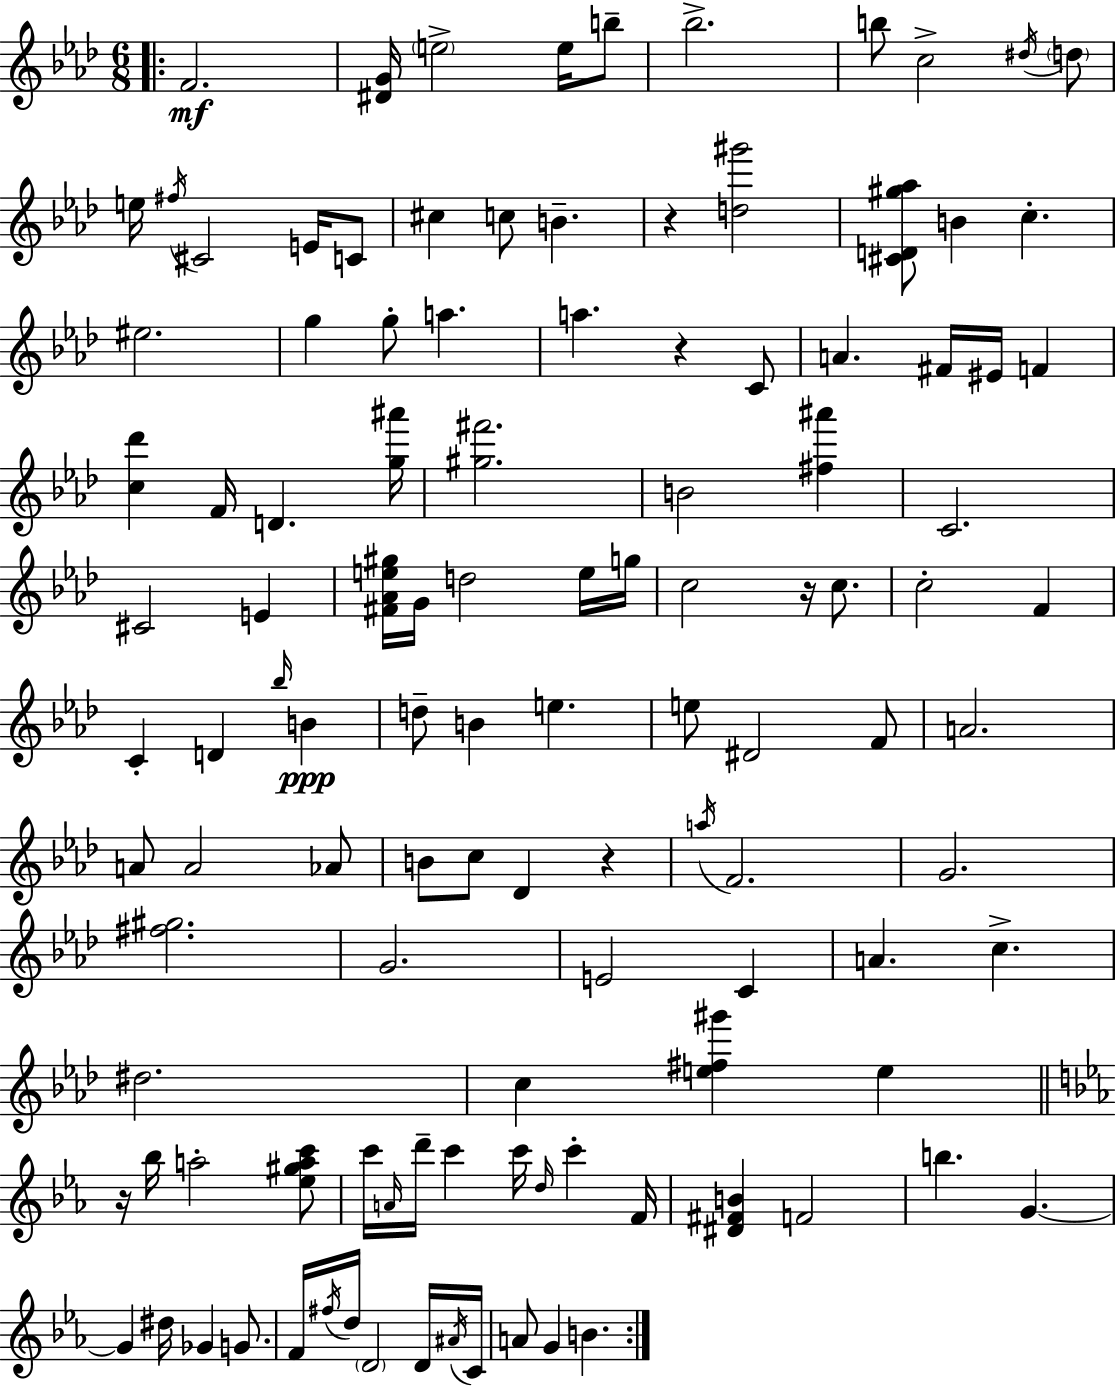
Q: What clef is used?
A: treble